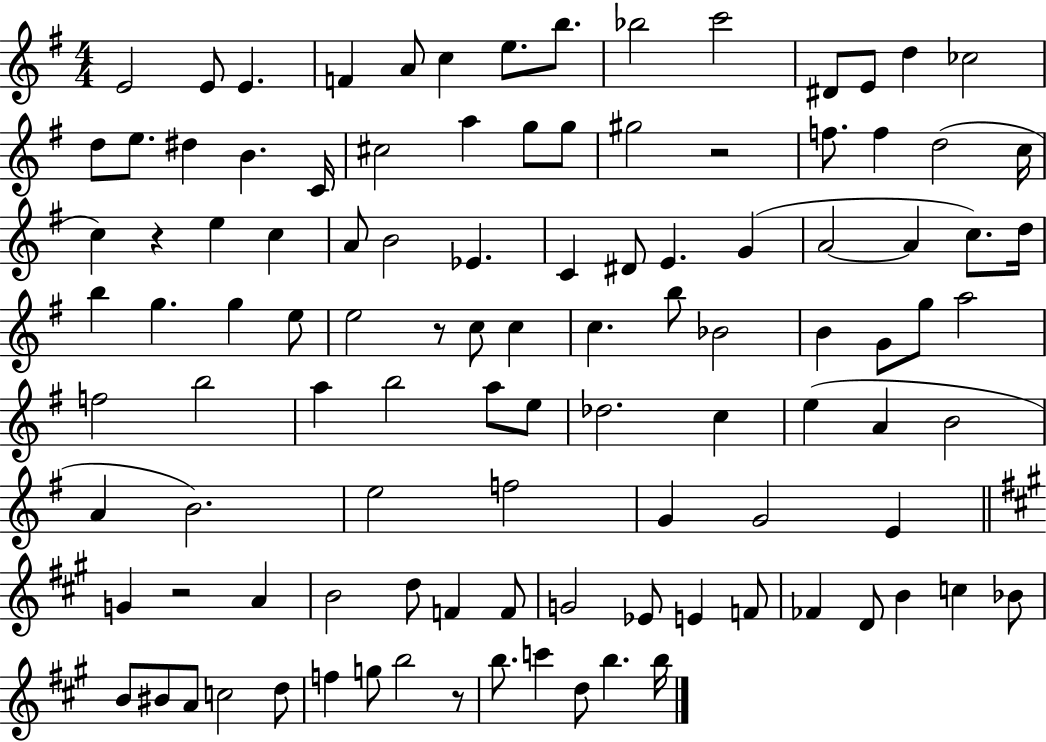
{
  \clef treble
  \numericTimeSignature
  \time 4/4
  \key g \major
  e'2 e'8 e'4. | f'4 a'8 c''4 e''8. b''8. | bes''2 c'''2 | dis'8 e'8 d''4 ces''2 | \break d''8 e''8. dis''4 b'4. c'16 | cis''2 a''4 g''8 g''8 | gis''2 r2 | f''8. f''4 d''2( c''16 | \break c''4) r4 e''4 c''4 | a'8 b'2 ees'4. | c'4 dis'8 e'4. g'4( | a'2~ a'4 c''8.) d''16 | \break b''4 g''4. g''4 e''8 | e''2 r8 c''8 c''4 | c''4. b''8 bes'2 | b'4 g'8 g''8 a''2 | \break f''2 b''2 | a''4 b''2 a''8 e''8 | des''2. c''4 | e''4( a'4 b'2 | \break a'4 b'2.) | e''2 f''2 | g'4 g'2 e'4 | \bar "||" \break \key a \major g'4 r2 a'4 | b'2 d''8 f'4 f'8 | g'2 ees'8 e'4 f'8 | fes'4 d'8 b'4 c''4 bes'8 | \break b'8 bis'8 a'8 c''2 d''8 | f''4 g''8 b''2 r8 | b''8. c'''4 d''8 b''4. b''16 | \bar "|."
}